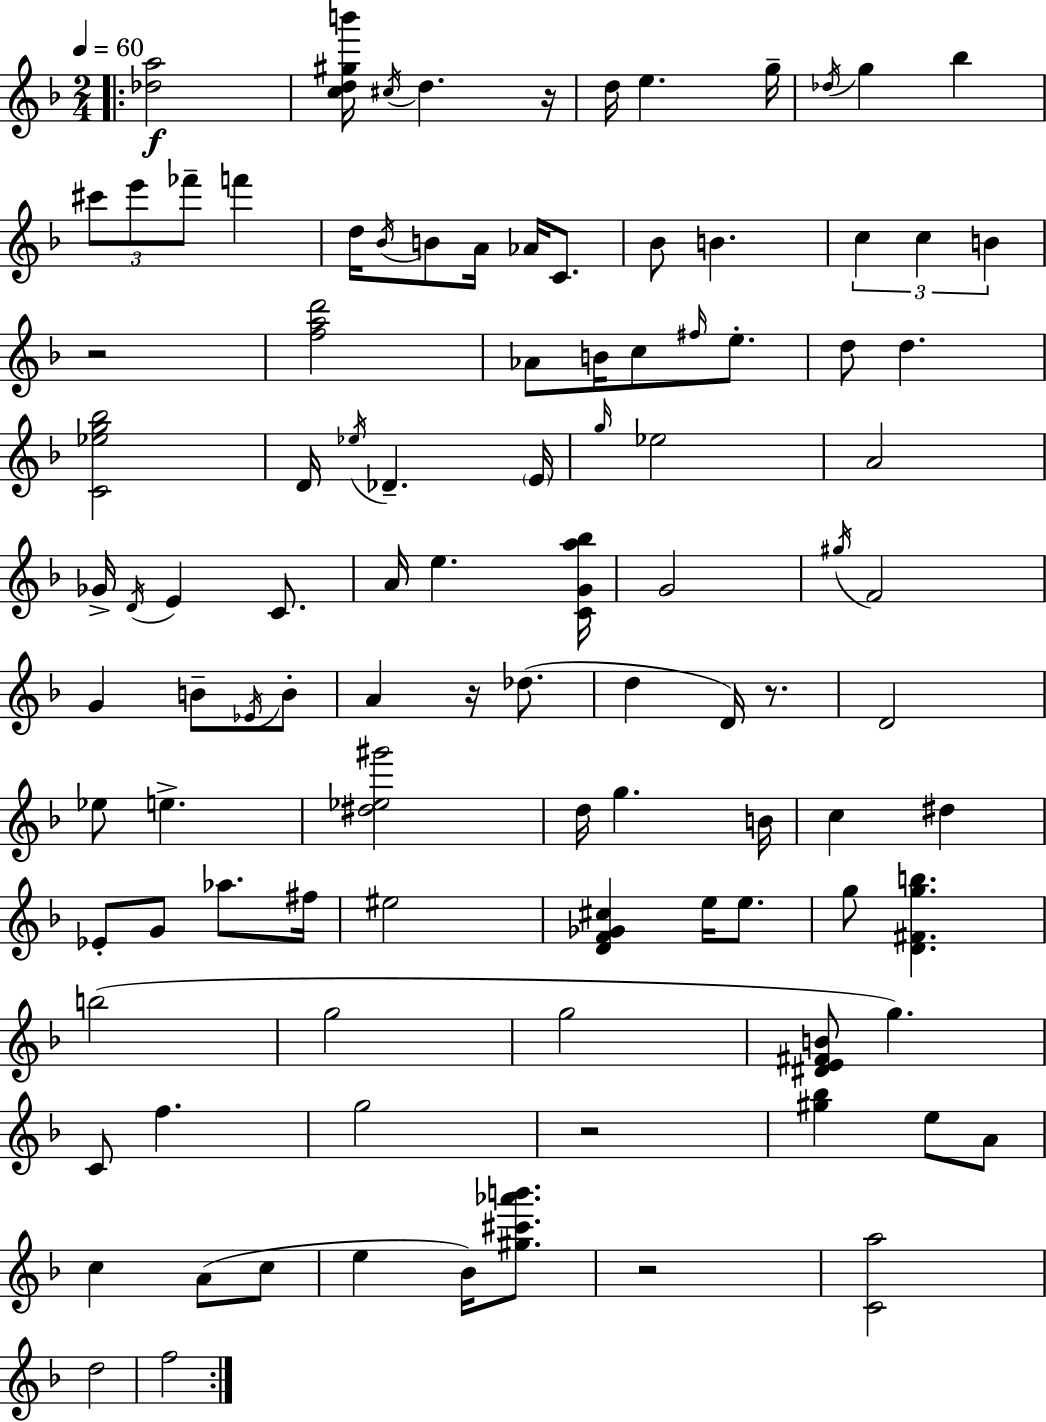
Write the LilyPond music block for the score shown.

{
  \clef treble
  \numericTimeSignature
  \time 2/4
  \key f \major
  \tempo 4 = 60
  \repeat volta 2 { \bar ".|:" <des'' a''>2\f | <c'' d'' gis'' b'''>16 \acciaccatura { cis''16 } d''4. r16 | d''16 e''4. g''16-- | \acciaccatura { des''16 } g''4 bes''4 | \break \tuplet 3/2 { cis'''8 e'''8 fes'''8-- } f'''4 | d''16 \acciaccatura { bes'16 } b'8 a'16 aes'16 c'8. | bes'8 b'4. | \tuplet 3/2 { c''4 c''4 b'4 } | \break r2 | <f'' a'' d'''>2 | aes'8 b'16 c''8 \grace { fis''16 } e''8.-. | d''8 d''4. | \break <c' ees'' g'' bes''>2 | d'16 \acciaccatura { ees''16 } des'4.-- \parenthesize e'16 | \grace { g''16 } ees''2 | a'2 | \break ges'16-> \acciaccatura { d'16 } e'4 c'8. | a'16 e''4. <c' g' a'' bes''>16 | g'2 | \acciaccatura { gis''16 } f'2 | \break g'4 b'8-- \acciaccatura { ees'16 } b'8-. | a'4 r16 des''8.( | d''4 d'16) r8. | d'2 | \break ees''8 e''4.-> | <dis'' ees'' gis'''>2 | d''16 g''4. b'16 | c''4 dis''4 | \break ees'8-. g'8 aes''8. fis''16 | eis''2 | <d' f' ges' cis''>4 e''16 e''8. | g''8 <d' fis' g'' b''>4. | \break b''2( | g''2 | g''2 | <dis' e' fis' b'>8 g''4.) | \break c'8 f''4. | g''2 | r2 | <gis'' bes''>4 e''8 a'8 | \break c''4 a'8( c''8 | e''4 bes'16) <gis'' cis''' aes''' b'''>8. | r2 | <c' a''>2 | \break d''2 | f''2 | }
}